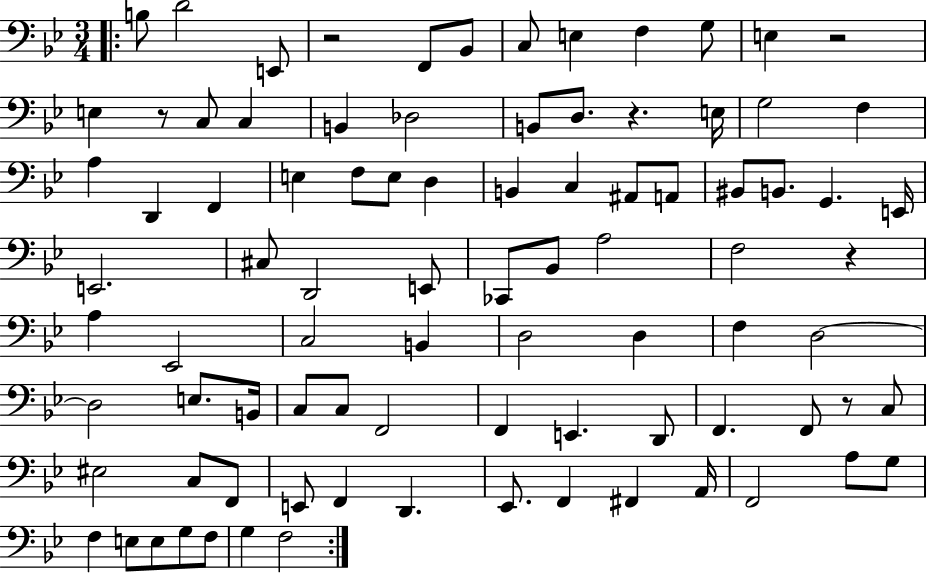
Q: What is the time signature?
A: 3/4